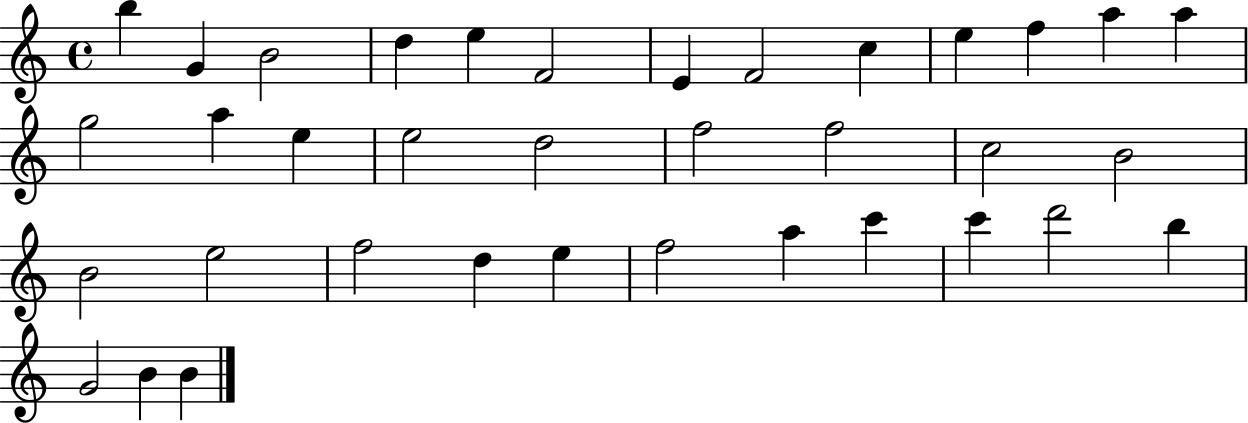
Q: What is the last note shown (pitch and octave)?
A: B4